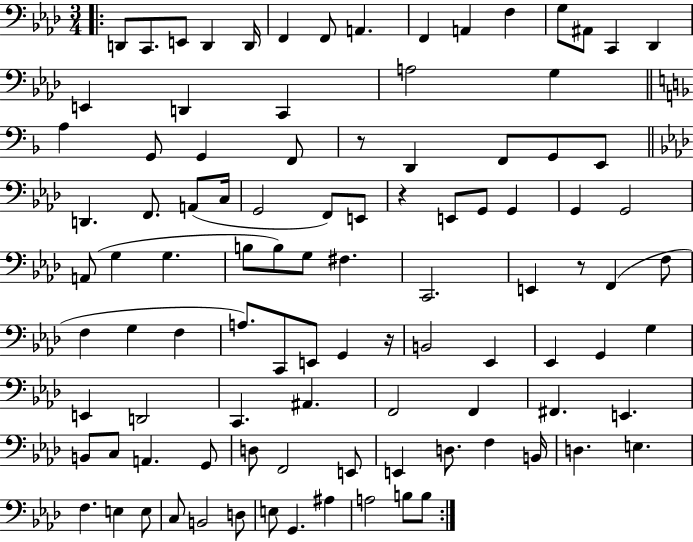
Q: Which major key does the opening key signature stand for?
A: Ab major